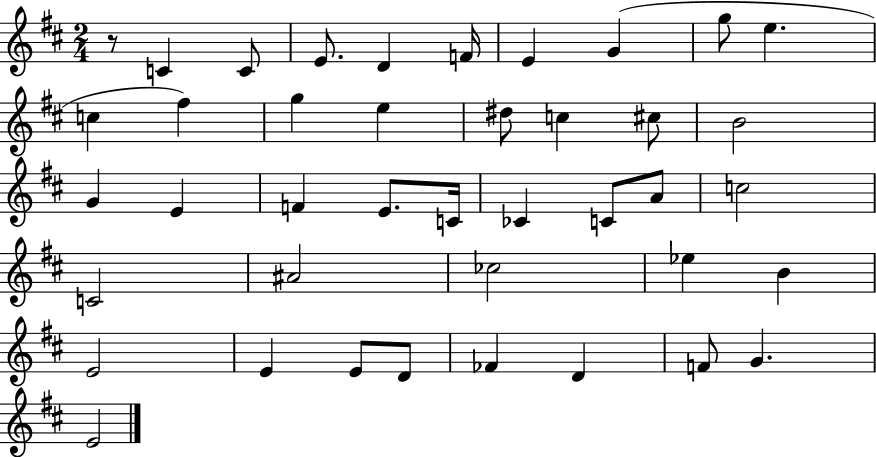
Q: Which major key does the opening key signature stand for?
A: D major